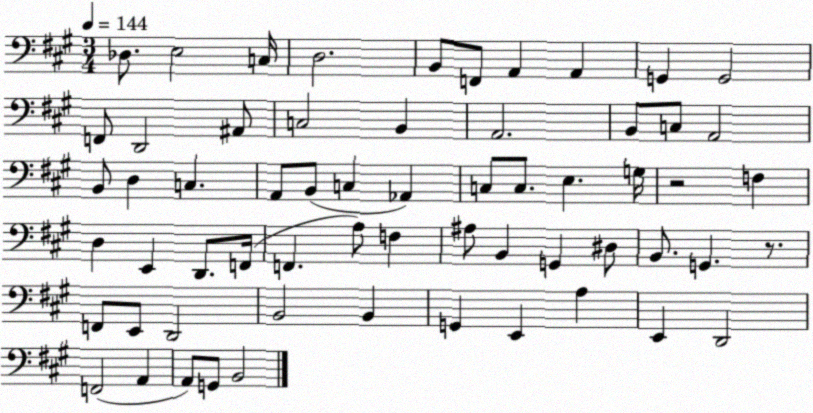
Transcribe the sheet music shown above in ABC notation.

X:1
T:
M:3/4
L:1/8
Q:1/4=144
K:A clef=bass
_D,3/2 E,4 =C,/2 | D,6 | B,, =F,, A,,2 A,,2 | =G,,2 =G,,4 |
=F,, D,,4 ^A,, | =C,4 B,,2 | A,,6 | B,, =C, A,,4 |
B,, D,2 =C,3 | A,, (B,, =C,2 _A,,2) | =C, =C,3/2 E,3 =G,/2 | z4 =F,2 |
D,2 E,,2 D,,3/2 (=F,,/2 | =F,,3 A,) =F,2 | ^A, B,,2 =G,,2 ^D, | B,,3/2 =G,,3 z3/2 |
=F,, E,, D,,4 | B,,4 B,,2 | =G,,2 E,,2 A,2 | E,,2 D,,4 |
(=F,,4 A,,2 | A,,) =G,, B,,4 |]